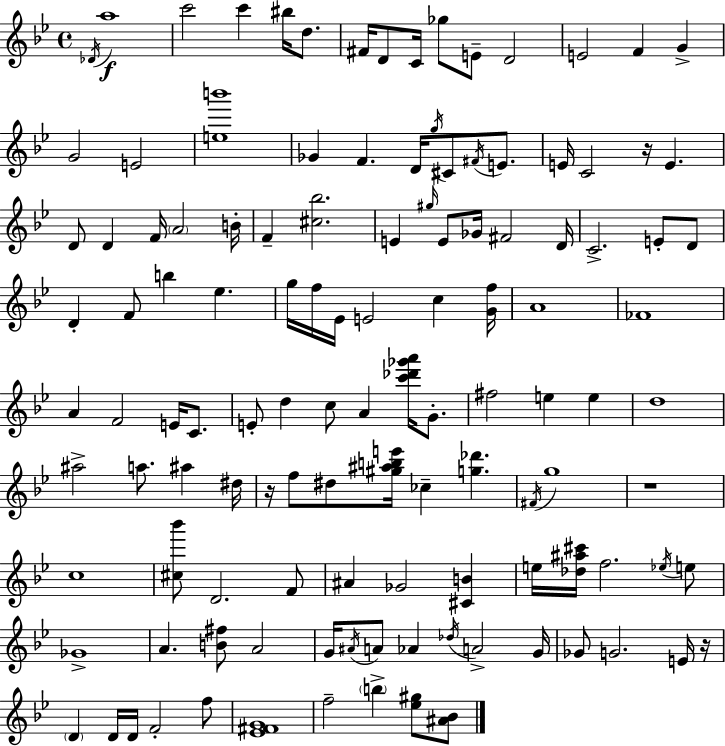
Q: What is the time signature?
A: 4/4